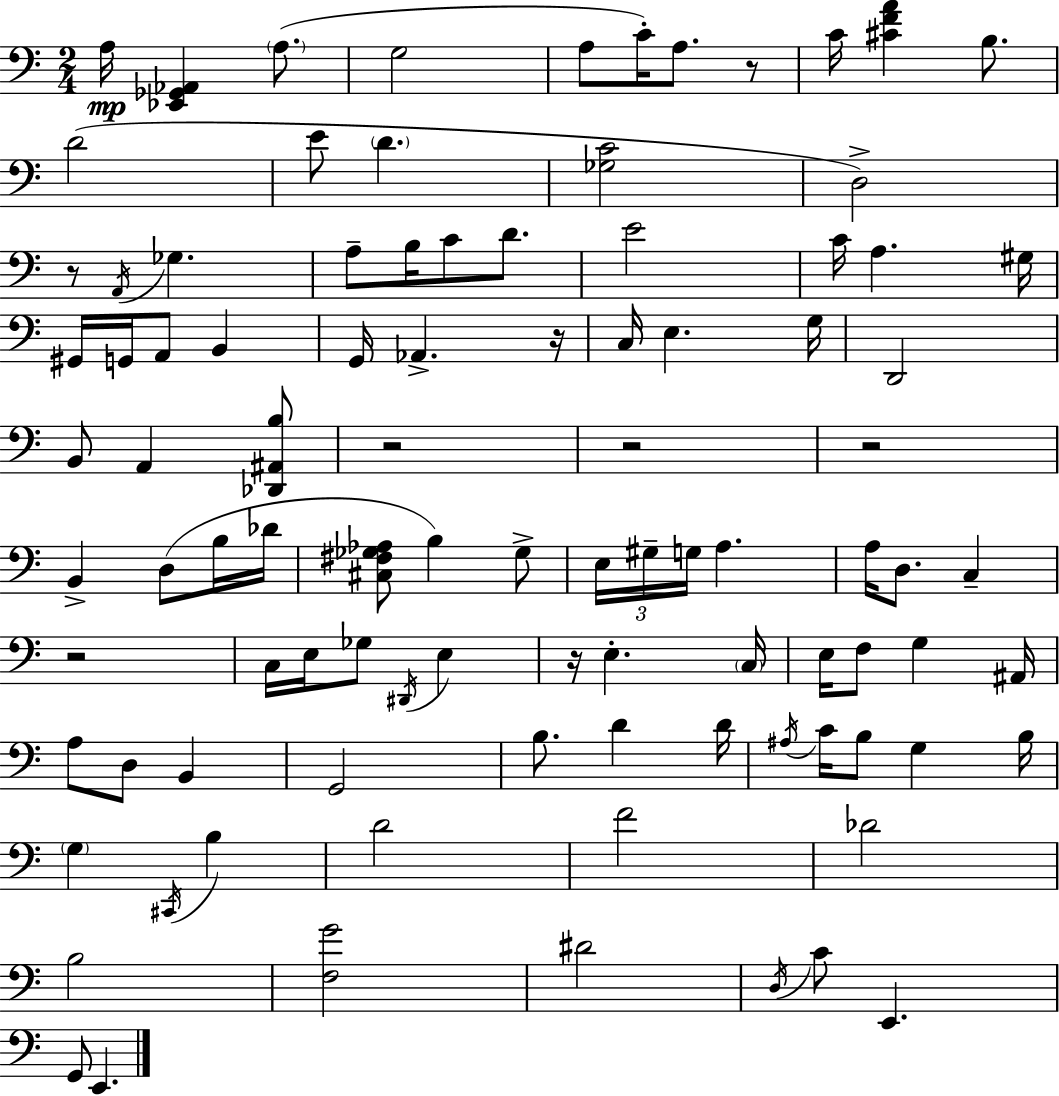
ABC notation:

X:1
T:
M:2/4
L:1/8
K:Am clef=bass
!mp!A,/2 [_E,,_G,,_A,,]2 (=A,3/2 | G,4 | A, .C/2) A,3/2 z | C/2 [^CFA]2 B,3/2 |
(D4 | E D3 | [_G,C]4 | !accent!D,4) |
z {/A,,/2} _G,3 | !tenuto!A, B,/2 C D3/2 | E4 | C/2 A,3 ^G,/2 |
^G,,/2 =G,,/2 A,, B,,2 | G,,/2 !accent!_A,,3 z/2 | C,/2 E,3 G,/2 | D,,4 |
B,, A,,2 [_D,,^A,,B,] | z4 | z4 | z4 |
!accent!B,,2 (D, B,/2 _D/2 | [^C,^F,_G,_A,] B,2) !accent!_G, | (3E,/2 !tenuto!^G,/2 =G,/2 A,3 | A,/2 D,3/2 !tenuto!C,2 |
z4 | C,/2 E,/2 _G, {/^D,,/2} E,2 | z/2 .E,3 C,/2 | E,/2 F, G,2 ^A,,/2 |
A, D, B,,2 | G,,4 | B,3/2 D2 D/2 | {/^A,/2} C/2 B, G,2 B,/2 |
G,2 {/^C,,/2} B,2 | D4 | F4 | _D4 |
B,4 | [F,G]4 | ^D4 | {/D,/2} C E,,3 |
G,, E,,3 |]